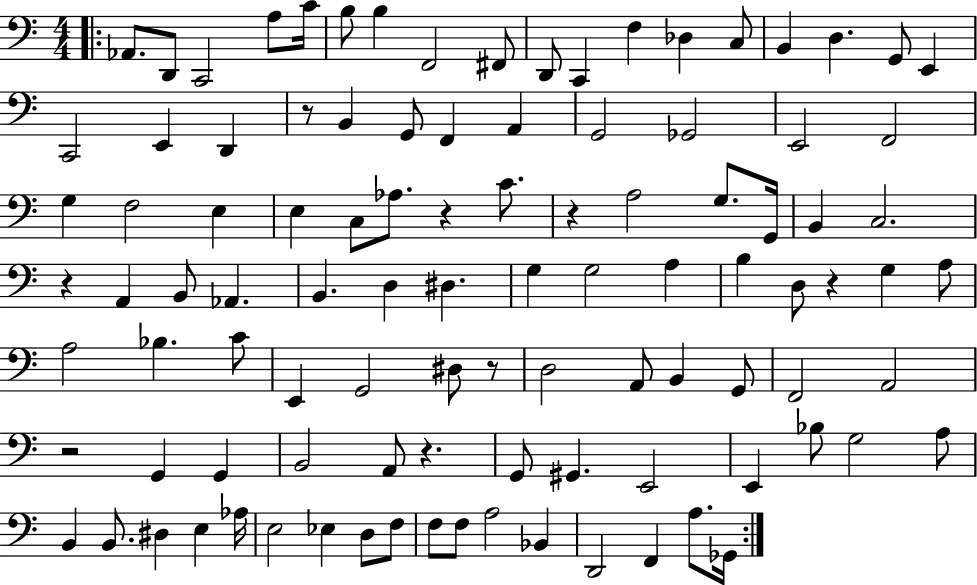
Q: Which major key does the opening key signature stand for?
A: C major